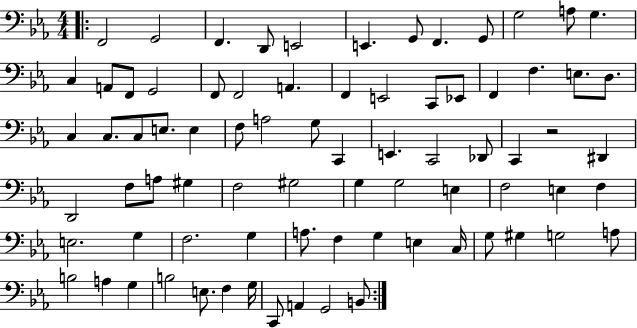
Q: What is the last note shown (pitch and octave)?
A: B2